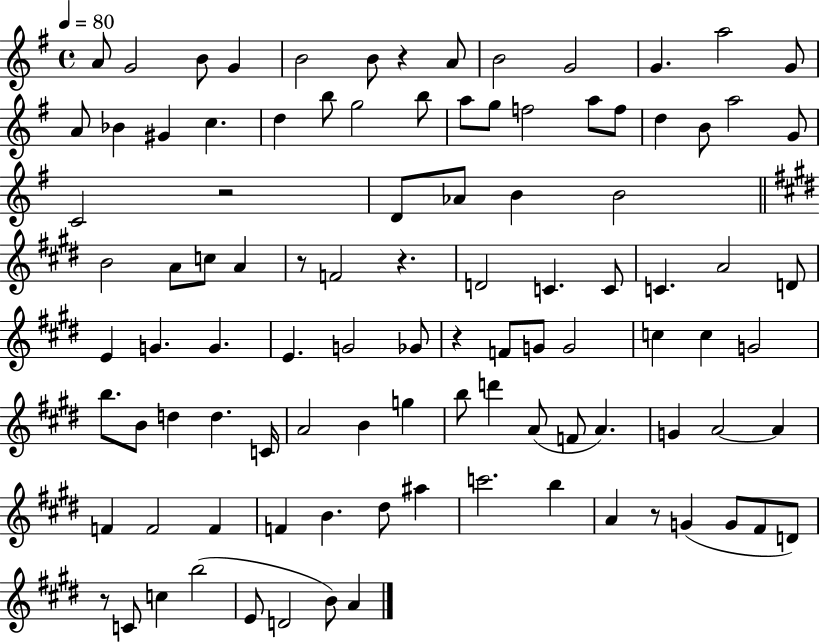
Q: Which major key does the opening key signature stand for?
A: G major